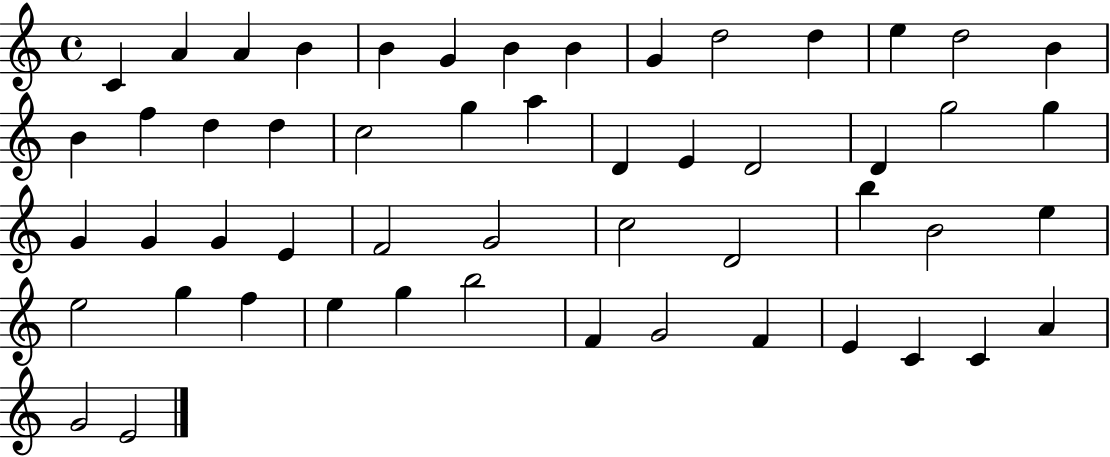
C4/q A4/q A4/q B4/q B4/q G4/q B4/q B4/q G4/q D5/h D5/q E5/q D5/h B4/q B4/q F5/q D5/q D5/q C5/h G5/q A5/q D4/q E4/q D4/h D4/q G5/h G5/q G4/q G4/q G4/q E4/q F4/h G4/h C5/h D4/h B5/q B4/h E5/q E5/h G5/q F5/q E5/q G5/q B5/h F4/q G4/h F4/q E4/q C4/q C4/q A4/q G4/h E4/h